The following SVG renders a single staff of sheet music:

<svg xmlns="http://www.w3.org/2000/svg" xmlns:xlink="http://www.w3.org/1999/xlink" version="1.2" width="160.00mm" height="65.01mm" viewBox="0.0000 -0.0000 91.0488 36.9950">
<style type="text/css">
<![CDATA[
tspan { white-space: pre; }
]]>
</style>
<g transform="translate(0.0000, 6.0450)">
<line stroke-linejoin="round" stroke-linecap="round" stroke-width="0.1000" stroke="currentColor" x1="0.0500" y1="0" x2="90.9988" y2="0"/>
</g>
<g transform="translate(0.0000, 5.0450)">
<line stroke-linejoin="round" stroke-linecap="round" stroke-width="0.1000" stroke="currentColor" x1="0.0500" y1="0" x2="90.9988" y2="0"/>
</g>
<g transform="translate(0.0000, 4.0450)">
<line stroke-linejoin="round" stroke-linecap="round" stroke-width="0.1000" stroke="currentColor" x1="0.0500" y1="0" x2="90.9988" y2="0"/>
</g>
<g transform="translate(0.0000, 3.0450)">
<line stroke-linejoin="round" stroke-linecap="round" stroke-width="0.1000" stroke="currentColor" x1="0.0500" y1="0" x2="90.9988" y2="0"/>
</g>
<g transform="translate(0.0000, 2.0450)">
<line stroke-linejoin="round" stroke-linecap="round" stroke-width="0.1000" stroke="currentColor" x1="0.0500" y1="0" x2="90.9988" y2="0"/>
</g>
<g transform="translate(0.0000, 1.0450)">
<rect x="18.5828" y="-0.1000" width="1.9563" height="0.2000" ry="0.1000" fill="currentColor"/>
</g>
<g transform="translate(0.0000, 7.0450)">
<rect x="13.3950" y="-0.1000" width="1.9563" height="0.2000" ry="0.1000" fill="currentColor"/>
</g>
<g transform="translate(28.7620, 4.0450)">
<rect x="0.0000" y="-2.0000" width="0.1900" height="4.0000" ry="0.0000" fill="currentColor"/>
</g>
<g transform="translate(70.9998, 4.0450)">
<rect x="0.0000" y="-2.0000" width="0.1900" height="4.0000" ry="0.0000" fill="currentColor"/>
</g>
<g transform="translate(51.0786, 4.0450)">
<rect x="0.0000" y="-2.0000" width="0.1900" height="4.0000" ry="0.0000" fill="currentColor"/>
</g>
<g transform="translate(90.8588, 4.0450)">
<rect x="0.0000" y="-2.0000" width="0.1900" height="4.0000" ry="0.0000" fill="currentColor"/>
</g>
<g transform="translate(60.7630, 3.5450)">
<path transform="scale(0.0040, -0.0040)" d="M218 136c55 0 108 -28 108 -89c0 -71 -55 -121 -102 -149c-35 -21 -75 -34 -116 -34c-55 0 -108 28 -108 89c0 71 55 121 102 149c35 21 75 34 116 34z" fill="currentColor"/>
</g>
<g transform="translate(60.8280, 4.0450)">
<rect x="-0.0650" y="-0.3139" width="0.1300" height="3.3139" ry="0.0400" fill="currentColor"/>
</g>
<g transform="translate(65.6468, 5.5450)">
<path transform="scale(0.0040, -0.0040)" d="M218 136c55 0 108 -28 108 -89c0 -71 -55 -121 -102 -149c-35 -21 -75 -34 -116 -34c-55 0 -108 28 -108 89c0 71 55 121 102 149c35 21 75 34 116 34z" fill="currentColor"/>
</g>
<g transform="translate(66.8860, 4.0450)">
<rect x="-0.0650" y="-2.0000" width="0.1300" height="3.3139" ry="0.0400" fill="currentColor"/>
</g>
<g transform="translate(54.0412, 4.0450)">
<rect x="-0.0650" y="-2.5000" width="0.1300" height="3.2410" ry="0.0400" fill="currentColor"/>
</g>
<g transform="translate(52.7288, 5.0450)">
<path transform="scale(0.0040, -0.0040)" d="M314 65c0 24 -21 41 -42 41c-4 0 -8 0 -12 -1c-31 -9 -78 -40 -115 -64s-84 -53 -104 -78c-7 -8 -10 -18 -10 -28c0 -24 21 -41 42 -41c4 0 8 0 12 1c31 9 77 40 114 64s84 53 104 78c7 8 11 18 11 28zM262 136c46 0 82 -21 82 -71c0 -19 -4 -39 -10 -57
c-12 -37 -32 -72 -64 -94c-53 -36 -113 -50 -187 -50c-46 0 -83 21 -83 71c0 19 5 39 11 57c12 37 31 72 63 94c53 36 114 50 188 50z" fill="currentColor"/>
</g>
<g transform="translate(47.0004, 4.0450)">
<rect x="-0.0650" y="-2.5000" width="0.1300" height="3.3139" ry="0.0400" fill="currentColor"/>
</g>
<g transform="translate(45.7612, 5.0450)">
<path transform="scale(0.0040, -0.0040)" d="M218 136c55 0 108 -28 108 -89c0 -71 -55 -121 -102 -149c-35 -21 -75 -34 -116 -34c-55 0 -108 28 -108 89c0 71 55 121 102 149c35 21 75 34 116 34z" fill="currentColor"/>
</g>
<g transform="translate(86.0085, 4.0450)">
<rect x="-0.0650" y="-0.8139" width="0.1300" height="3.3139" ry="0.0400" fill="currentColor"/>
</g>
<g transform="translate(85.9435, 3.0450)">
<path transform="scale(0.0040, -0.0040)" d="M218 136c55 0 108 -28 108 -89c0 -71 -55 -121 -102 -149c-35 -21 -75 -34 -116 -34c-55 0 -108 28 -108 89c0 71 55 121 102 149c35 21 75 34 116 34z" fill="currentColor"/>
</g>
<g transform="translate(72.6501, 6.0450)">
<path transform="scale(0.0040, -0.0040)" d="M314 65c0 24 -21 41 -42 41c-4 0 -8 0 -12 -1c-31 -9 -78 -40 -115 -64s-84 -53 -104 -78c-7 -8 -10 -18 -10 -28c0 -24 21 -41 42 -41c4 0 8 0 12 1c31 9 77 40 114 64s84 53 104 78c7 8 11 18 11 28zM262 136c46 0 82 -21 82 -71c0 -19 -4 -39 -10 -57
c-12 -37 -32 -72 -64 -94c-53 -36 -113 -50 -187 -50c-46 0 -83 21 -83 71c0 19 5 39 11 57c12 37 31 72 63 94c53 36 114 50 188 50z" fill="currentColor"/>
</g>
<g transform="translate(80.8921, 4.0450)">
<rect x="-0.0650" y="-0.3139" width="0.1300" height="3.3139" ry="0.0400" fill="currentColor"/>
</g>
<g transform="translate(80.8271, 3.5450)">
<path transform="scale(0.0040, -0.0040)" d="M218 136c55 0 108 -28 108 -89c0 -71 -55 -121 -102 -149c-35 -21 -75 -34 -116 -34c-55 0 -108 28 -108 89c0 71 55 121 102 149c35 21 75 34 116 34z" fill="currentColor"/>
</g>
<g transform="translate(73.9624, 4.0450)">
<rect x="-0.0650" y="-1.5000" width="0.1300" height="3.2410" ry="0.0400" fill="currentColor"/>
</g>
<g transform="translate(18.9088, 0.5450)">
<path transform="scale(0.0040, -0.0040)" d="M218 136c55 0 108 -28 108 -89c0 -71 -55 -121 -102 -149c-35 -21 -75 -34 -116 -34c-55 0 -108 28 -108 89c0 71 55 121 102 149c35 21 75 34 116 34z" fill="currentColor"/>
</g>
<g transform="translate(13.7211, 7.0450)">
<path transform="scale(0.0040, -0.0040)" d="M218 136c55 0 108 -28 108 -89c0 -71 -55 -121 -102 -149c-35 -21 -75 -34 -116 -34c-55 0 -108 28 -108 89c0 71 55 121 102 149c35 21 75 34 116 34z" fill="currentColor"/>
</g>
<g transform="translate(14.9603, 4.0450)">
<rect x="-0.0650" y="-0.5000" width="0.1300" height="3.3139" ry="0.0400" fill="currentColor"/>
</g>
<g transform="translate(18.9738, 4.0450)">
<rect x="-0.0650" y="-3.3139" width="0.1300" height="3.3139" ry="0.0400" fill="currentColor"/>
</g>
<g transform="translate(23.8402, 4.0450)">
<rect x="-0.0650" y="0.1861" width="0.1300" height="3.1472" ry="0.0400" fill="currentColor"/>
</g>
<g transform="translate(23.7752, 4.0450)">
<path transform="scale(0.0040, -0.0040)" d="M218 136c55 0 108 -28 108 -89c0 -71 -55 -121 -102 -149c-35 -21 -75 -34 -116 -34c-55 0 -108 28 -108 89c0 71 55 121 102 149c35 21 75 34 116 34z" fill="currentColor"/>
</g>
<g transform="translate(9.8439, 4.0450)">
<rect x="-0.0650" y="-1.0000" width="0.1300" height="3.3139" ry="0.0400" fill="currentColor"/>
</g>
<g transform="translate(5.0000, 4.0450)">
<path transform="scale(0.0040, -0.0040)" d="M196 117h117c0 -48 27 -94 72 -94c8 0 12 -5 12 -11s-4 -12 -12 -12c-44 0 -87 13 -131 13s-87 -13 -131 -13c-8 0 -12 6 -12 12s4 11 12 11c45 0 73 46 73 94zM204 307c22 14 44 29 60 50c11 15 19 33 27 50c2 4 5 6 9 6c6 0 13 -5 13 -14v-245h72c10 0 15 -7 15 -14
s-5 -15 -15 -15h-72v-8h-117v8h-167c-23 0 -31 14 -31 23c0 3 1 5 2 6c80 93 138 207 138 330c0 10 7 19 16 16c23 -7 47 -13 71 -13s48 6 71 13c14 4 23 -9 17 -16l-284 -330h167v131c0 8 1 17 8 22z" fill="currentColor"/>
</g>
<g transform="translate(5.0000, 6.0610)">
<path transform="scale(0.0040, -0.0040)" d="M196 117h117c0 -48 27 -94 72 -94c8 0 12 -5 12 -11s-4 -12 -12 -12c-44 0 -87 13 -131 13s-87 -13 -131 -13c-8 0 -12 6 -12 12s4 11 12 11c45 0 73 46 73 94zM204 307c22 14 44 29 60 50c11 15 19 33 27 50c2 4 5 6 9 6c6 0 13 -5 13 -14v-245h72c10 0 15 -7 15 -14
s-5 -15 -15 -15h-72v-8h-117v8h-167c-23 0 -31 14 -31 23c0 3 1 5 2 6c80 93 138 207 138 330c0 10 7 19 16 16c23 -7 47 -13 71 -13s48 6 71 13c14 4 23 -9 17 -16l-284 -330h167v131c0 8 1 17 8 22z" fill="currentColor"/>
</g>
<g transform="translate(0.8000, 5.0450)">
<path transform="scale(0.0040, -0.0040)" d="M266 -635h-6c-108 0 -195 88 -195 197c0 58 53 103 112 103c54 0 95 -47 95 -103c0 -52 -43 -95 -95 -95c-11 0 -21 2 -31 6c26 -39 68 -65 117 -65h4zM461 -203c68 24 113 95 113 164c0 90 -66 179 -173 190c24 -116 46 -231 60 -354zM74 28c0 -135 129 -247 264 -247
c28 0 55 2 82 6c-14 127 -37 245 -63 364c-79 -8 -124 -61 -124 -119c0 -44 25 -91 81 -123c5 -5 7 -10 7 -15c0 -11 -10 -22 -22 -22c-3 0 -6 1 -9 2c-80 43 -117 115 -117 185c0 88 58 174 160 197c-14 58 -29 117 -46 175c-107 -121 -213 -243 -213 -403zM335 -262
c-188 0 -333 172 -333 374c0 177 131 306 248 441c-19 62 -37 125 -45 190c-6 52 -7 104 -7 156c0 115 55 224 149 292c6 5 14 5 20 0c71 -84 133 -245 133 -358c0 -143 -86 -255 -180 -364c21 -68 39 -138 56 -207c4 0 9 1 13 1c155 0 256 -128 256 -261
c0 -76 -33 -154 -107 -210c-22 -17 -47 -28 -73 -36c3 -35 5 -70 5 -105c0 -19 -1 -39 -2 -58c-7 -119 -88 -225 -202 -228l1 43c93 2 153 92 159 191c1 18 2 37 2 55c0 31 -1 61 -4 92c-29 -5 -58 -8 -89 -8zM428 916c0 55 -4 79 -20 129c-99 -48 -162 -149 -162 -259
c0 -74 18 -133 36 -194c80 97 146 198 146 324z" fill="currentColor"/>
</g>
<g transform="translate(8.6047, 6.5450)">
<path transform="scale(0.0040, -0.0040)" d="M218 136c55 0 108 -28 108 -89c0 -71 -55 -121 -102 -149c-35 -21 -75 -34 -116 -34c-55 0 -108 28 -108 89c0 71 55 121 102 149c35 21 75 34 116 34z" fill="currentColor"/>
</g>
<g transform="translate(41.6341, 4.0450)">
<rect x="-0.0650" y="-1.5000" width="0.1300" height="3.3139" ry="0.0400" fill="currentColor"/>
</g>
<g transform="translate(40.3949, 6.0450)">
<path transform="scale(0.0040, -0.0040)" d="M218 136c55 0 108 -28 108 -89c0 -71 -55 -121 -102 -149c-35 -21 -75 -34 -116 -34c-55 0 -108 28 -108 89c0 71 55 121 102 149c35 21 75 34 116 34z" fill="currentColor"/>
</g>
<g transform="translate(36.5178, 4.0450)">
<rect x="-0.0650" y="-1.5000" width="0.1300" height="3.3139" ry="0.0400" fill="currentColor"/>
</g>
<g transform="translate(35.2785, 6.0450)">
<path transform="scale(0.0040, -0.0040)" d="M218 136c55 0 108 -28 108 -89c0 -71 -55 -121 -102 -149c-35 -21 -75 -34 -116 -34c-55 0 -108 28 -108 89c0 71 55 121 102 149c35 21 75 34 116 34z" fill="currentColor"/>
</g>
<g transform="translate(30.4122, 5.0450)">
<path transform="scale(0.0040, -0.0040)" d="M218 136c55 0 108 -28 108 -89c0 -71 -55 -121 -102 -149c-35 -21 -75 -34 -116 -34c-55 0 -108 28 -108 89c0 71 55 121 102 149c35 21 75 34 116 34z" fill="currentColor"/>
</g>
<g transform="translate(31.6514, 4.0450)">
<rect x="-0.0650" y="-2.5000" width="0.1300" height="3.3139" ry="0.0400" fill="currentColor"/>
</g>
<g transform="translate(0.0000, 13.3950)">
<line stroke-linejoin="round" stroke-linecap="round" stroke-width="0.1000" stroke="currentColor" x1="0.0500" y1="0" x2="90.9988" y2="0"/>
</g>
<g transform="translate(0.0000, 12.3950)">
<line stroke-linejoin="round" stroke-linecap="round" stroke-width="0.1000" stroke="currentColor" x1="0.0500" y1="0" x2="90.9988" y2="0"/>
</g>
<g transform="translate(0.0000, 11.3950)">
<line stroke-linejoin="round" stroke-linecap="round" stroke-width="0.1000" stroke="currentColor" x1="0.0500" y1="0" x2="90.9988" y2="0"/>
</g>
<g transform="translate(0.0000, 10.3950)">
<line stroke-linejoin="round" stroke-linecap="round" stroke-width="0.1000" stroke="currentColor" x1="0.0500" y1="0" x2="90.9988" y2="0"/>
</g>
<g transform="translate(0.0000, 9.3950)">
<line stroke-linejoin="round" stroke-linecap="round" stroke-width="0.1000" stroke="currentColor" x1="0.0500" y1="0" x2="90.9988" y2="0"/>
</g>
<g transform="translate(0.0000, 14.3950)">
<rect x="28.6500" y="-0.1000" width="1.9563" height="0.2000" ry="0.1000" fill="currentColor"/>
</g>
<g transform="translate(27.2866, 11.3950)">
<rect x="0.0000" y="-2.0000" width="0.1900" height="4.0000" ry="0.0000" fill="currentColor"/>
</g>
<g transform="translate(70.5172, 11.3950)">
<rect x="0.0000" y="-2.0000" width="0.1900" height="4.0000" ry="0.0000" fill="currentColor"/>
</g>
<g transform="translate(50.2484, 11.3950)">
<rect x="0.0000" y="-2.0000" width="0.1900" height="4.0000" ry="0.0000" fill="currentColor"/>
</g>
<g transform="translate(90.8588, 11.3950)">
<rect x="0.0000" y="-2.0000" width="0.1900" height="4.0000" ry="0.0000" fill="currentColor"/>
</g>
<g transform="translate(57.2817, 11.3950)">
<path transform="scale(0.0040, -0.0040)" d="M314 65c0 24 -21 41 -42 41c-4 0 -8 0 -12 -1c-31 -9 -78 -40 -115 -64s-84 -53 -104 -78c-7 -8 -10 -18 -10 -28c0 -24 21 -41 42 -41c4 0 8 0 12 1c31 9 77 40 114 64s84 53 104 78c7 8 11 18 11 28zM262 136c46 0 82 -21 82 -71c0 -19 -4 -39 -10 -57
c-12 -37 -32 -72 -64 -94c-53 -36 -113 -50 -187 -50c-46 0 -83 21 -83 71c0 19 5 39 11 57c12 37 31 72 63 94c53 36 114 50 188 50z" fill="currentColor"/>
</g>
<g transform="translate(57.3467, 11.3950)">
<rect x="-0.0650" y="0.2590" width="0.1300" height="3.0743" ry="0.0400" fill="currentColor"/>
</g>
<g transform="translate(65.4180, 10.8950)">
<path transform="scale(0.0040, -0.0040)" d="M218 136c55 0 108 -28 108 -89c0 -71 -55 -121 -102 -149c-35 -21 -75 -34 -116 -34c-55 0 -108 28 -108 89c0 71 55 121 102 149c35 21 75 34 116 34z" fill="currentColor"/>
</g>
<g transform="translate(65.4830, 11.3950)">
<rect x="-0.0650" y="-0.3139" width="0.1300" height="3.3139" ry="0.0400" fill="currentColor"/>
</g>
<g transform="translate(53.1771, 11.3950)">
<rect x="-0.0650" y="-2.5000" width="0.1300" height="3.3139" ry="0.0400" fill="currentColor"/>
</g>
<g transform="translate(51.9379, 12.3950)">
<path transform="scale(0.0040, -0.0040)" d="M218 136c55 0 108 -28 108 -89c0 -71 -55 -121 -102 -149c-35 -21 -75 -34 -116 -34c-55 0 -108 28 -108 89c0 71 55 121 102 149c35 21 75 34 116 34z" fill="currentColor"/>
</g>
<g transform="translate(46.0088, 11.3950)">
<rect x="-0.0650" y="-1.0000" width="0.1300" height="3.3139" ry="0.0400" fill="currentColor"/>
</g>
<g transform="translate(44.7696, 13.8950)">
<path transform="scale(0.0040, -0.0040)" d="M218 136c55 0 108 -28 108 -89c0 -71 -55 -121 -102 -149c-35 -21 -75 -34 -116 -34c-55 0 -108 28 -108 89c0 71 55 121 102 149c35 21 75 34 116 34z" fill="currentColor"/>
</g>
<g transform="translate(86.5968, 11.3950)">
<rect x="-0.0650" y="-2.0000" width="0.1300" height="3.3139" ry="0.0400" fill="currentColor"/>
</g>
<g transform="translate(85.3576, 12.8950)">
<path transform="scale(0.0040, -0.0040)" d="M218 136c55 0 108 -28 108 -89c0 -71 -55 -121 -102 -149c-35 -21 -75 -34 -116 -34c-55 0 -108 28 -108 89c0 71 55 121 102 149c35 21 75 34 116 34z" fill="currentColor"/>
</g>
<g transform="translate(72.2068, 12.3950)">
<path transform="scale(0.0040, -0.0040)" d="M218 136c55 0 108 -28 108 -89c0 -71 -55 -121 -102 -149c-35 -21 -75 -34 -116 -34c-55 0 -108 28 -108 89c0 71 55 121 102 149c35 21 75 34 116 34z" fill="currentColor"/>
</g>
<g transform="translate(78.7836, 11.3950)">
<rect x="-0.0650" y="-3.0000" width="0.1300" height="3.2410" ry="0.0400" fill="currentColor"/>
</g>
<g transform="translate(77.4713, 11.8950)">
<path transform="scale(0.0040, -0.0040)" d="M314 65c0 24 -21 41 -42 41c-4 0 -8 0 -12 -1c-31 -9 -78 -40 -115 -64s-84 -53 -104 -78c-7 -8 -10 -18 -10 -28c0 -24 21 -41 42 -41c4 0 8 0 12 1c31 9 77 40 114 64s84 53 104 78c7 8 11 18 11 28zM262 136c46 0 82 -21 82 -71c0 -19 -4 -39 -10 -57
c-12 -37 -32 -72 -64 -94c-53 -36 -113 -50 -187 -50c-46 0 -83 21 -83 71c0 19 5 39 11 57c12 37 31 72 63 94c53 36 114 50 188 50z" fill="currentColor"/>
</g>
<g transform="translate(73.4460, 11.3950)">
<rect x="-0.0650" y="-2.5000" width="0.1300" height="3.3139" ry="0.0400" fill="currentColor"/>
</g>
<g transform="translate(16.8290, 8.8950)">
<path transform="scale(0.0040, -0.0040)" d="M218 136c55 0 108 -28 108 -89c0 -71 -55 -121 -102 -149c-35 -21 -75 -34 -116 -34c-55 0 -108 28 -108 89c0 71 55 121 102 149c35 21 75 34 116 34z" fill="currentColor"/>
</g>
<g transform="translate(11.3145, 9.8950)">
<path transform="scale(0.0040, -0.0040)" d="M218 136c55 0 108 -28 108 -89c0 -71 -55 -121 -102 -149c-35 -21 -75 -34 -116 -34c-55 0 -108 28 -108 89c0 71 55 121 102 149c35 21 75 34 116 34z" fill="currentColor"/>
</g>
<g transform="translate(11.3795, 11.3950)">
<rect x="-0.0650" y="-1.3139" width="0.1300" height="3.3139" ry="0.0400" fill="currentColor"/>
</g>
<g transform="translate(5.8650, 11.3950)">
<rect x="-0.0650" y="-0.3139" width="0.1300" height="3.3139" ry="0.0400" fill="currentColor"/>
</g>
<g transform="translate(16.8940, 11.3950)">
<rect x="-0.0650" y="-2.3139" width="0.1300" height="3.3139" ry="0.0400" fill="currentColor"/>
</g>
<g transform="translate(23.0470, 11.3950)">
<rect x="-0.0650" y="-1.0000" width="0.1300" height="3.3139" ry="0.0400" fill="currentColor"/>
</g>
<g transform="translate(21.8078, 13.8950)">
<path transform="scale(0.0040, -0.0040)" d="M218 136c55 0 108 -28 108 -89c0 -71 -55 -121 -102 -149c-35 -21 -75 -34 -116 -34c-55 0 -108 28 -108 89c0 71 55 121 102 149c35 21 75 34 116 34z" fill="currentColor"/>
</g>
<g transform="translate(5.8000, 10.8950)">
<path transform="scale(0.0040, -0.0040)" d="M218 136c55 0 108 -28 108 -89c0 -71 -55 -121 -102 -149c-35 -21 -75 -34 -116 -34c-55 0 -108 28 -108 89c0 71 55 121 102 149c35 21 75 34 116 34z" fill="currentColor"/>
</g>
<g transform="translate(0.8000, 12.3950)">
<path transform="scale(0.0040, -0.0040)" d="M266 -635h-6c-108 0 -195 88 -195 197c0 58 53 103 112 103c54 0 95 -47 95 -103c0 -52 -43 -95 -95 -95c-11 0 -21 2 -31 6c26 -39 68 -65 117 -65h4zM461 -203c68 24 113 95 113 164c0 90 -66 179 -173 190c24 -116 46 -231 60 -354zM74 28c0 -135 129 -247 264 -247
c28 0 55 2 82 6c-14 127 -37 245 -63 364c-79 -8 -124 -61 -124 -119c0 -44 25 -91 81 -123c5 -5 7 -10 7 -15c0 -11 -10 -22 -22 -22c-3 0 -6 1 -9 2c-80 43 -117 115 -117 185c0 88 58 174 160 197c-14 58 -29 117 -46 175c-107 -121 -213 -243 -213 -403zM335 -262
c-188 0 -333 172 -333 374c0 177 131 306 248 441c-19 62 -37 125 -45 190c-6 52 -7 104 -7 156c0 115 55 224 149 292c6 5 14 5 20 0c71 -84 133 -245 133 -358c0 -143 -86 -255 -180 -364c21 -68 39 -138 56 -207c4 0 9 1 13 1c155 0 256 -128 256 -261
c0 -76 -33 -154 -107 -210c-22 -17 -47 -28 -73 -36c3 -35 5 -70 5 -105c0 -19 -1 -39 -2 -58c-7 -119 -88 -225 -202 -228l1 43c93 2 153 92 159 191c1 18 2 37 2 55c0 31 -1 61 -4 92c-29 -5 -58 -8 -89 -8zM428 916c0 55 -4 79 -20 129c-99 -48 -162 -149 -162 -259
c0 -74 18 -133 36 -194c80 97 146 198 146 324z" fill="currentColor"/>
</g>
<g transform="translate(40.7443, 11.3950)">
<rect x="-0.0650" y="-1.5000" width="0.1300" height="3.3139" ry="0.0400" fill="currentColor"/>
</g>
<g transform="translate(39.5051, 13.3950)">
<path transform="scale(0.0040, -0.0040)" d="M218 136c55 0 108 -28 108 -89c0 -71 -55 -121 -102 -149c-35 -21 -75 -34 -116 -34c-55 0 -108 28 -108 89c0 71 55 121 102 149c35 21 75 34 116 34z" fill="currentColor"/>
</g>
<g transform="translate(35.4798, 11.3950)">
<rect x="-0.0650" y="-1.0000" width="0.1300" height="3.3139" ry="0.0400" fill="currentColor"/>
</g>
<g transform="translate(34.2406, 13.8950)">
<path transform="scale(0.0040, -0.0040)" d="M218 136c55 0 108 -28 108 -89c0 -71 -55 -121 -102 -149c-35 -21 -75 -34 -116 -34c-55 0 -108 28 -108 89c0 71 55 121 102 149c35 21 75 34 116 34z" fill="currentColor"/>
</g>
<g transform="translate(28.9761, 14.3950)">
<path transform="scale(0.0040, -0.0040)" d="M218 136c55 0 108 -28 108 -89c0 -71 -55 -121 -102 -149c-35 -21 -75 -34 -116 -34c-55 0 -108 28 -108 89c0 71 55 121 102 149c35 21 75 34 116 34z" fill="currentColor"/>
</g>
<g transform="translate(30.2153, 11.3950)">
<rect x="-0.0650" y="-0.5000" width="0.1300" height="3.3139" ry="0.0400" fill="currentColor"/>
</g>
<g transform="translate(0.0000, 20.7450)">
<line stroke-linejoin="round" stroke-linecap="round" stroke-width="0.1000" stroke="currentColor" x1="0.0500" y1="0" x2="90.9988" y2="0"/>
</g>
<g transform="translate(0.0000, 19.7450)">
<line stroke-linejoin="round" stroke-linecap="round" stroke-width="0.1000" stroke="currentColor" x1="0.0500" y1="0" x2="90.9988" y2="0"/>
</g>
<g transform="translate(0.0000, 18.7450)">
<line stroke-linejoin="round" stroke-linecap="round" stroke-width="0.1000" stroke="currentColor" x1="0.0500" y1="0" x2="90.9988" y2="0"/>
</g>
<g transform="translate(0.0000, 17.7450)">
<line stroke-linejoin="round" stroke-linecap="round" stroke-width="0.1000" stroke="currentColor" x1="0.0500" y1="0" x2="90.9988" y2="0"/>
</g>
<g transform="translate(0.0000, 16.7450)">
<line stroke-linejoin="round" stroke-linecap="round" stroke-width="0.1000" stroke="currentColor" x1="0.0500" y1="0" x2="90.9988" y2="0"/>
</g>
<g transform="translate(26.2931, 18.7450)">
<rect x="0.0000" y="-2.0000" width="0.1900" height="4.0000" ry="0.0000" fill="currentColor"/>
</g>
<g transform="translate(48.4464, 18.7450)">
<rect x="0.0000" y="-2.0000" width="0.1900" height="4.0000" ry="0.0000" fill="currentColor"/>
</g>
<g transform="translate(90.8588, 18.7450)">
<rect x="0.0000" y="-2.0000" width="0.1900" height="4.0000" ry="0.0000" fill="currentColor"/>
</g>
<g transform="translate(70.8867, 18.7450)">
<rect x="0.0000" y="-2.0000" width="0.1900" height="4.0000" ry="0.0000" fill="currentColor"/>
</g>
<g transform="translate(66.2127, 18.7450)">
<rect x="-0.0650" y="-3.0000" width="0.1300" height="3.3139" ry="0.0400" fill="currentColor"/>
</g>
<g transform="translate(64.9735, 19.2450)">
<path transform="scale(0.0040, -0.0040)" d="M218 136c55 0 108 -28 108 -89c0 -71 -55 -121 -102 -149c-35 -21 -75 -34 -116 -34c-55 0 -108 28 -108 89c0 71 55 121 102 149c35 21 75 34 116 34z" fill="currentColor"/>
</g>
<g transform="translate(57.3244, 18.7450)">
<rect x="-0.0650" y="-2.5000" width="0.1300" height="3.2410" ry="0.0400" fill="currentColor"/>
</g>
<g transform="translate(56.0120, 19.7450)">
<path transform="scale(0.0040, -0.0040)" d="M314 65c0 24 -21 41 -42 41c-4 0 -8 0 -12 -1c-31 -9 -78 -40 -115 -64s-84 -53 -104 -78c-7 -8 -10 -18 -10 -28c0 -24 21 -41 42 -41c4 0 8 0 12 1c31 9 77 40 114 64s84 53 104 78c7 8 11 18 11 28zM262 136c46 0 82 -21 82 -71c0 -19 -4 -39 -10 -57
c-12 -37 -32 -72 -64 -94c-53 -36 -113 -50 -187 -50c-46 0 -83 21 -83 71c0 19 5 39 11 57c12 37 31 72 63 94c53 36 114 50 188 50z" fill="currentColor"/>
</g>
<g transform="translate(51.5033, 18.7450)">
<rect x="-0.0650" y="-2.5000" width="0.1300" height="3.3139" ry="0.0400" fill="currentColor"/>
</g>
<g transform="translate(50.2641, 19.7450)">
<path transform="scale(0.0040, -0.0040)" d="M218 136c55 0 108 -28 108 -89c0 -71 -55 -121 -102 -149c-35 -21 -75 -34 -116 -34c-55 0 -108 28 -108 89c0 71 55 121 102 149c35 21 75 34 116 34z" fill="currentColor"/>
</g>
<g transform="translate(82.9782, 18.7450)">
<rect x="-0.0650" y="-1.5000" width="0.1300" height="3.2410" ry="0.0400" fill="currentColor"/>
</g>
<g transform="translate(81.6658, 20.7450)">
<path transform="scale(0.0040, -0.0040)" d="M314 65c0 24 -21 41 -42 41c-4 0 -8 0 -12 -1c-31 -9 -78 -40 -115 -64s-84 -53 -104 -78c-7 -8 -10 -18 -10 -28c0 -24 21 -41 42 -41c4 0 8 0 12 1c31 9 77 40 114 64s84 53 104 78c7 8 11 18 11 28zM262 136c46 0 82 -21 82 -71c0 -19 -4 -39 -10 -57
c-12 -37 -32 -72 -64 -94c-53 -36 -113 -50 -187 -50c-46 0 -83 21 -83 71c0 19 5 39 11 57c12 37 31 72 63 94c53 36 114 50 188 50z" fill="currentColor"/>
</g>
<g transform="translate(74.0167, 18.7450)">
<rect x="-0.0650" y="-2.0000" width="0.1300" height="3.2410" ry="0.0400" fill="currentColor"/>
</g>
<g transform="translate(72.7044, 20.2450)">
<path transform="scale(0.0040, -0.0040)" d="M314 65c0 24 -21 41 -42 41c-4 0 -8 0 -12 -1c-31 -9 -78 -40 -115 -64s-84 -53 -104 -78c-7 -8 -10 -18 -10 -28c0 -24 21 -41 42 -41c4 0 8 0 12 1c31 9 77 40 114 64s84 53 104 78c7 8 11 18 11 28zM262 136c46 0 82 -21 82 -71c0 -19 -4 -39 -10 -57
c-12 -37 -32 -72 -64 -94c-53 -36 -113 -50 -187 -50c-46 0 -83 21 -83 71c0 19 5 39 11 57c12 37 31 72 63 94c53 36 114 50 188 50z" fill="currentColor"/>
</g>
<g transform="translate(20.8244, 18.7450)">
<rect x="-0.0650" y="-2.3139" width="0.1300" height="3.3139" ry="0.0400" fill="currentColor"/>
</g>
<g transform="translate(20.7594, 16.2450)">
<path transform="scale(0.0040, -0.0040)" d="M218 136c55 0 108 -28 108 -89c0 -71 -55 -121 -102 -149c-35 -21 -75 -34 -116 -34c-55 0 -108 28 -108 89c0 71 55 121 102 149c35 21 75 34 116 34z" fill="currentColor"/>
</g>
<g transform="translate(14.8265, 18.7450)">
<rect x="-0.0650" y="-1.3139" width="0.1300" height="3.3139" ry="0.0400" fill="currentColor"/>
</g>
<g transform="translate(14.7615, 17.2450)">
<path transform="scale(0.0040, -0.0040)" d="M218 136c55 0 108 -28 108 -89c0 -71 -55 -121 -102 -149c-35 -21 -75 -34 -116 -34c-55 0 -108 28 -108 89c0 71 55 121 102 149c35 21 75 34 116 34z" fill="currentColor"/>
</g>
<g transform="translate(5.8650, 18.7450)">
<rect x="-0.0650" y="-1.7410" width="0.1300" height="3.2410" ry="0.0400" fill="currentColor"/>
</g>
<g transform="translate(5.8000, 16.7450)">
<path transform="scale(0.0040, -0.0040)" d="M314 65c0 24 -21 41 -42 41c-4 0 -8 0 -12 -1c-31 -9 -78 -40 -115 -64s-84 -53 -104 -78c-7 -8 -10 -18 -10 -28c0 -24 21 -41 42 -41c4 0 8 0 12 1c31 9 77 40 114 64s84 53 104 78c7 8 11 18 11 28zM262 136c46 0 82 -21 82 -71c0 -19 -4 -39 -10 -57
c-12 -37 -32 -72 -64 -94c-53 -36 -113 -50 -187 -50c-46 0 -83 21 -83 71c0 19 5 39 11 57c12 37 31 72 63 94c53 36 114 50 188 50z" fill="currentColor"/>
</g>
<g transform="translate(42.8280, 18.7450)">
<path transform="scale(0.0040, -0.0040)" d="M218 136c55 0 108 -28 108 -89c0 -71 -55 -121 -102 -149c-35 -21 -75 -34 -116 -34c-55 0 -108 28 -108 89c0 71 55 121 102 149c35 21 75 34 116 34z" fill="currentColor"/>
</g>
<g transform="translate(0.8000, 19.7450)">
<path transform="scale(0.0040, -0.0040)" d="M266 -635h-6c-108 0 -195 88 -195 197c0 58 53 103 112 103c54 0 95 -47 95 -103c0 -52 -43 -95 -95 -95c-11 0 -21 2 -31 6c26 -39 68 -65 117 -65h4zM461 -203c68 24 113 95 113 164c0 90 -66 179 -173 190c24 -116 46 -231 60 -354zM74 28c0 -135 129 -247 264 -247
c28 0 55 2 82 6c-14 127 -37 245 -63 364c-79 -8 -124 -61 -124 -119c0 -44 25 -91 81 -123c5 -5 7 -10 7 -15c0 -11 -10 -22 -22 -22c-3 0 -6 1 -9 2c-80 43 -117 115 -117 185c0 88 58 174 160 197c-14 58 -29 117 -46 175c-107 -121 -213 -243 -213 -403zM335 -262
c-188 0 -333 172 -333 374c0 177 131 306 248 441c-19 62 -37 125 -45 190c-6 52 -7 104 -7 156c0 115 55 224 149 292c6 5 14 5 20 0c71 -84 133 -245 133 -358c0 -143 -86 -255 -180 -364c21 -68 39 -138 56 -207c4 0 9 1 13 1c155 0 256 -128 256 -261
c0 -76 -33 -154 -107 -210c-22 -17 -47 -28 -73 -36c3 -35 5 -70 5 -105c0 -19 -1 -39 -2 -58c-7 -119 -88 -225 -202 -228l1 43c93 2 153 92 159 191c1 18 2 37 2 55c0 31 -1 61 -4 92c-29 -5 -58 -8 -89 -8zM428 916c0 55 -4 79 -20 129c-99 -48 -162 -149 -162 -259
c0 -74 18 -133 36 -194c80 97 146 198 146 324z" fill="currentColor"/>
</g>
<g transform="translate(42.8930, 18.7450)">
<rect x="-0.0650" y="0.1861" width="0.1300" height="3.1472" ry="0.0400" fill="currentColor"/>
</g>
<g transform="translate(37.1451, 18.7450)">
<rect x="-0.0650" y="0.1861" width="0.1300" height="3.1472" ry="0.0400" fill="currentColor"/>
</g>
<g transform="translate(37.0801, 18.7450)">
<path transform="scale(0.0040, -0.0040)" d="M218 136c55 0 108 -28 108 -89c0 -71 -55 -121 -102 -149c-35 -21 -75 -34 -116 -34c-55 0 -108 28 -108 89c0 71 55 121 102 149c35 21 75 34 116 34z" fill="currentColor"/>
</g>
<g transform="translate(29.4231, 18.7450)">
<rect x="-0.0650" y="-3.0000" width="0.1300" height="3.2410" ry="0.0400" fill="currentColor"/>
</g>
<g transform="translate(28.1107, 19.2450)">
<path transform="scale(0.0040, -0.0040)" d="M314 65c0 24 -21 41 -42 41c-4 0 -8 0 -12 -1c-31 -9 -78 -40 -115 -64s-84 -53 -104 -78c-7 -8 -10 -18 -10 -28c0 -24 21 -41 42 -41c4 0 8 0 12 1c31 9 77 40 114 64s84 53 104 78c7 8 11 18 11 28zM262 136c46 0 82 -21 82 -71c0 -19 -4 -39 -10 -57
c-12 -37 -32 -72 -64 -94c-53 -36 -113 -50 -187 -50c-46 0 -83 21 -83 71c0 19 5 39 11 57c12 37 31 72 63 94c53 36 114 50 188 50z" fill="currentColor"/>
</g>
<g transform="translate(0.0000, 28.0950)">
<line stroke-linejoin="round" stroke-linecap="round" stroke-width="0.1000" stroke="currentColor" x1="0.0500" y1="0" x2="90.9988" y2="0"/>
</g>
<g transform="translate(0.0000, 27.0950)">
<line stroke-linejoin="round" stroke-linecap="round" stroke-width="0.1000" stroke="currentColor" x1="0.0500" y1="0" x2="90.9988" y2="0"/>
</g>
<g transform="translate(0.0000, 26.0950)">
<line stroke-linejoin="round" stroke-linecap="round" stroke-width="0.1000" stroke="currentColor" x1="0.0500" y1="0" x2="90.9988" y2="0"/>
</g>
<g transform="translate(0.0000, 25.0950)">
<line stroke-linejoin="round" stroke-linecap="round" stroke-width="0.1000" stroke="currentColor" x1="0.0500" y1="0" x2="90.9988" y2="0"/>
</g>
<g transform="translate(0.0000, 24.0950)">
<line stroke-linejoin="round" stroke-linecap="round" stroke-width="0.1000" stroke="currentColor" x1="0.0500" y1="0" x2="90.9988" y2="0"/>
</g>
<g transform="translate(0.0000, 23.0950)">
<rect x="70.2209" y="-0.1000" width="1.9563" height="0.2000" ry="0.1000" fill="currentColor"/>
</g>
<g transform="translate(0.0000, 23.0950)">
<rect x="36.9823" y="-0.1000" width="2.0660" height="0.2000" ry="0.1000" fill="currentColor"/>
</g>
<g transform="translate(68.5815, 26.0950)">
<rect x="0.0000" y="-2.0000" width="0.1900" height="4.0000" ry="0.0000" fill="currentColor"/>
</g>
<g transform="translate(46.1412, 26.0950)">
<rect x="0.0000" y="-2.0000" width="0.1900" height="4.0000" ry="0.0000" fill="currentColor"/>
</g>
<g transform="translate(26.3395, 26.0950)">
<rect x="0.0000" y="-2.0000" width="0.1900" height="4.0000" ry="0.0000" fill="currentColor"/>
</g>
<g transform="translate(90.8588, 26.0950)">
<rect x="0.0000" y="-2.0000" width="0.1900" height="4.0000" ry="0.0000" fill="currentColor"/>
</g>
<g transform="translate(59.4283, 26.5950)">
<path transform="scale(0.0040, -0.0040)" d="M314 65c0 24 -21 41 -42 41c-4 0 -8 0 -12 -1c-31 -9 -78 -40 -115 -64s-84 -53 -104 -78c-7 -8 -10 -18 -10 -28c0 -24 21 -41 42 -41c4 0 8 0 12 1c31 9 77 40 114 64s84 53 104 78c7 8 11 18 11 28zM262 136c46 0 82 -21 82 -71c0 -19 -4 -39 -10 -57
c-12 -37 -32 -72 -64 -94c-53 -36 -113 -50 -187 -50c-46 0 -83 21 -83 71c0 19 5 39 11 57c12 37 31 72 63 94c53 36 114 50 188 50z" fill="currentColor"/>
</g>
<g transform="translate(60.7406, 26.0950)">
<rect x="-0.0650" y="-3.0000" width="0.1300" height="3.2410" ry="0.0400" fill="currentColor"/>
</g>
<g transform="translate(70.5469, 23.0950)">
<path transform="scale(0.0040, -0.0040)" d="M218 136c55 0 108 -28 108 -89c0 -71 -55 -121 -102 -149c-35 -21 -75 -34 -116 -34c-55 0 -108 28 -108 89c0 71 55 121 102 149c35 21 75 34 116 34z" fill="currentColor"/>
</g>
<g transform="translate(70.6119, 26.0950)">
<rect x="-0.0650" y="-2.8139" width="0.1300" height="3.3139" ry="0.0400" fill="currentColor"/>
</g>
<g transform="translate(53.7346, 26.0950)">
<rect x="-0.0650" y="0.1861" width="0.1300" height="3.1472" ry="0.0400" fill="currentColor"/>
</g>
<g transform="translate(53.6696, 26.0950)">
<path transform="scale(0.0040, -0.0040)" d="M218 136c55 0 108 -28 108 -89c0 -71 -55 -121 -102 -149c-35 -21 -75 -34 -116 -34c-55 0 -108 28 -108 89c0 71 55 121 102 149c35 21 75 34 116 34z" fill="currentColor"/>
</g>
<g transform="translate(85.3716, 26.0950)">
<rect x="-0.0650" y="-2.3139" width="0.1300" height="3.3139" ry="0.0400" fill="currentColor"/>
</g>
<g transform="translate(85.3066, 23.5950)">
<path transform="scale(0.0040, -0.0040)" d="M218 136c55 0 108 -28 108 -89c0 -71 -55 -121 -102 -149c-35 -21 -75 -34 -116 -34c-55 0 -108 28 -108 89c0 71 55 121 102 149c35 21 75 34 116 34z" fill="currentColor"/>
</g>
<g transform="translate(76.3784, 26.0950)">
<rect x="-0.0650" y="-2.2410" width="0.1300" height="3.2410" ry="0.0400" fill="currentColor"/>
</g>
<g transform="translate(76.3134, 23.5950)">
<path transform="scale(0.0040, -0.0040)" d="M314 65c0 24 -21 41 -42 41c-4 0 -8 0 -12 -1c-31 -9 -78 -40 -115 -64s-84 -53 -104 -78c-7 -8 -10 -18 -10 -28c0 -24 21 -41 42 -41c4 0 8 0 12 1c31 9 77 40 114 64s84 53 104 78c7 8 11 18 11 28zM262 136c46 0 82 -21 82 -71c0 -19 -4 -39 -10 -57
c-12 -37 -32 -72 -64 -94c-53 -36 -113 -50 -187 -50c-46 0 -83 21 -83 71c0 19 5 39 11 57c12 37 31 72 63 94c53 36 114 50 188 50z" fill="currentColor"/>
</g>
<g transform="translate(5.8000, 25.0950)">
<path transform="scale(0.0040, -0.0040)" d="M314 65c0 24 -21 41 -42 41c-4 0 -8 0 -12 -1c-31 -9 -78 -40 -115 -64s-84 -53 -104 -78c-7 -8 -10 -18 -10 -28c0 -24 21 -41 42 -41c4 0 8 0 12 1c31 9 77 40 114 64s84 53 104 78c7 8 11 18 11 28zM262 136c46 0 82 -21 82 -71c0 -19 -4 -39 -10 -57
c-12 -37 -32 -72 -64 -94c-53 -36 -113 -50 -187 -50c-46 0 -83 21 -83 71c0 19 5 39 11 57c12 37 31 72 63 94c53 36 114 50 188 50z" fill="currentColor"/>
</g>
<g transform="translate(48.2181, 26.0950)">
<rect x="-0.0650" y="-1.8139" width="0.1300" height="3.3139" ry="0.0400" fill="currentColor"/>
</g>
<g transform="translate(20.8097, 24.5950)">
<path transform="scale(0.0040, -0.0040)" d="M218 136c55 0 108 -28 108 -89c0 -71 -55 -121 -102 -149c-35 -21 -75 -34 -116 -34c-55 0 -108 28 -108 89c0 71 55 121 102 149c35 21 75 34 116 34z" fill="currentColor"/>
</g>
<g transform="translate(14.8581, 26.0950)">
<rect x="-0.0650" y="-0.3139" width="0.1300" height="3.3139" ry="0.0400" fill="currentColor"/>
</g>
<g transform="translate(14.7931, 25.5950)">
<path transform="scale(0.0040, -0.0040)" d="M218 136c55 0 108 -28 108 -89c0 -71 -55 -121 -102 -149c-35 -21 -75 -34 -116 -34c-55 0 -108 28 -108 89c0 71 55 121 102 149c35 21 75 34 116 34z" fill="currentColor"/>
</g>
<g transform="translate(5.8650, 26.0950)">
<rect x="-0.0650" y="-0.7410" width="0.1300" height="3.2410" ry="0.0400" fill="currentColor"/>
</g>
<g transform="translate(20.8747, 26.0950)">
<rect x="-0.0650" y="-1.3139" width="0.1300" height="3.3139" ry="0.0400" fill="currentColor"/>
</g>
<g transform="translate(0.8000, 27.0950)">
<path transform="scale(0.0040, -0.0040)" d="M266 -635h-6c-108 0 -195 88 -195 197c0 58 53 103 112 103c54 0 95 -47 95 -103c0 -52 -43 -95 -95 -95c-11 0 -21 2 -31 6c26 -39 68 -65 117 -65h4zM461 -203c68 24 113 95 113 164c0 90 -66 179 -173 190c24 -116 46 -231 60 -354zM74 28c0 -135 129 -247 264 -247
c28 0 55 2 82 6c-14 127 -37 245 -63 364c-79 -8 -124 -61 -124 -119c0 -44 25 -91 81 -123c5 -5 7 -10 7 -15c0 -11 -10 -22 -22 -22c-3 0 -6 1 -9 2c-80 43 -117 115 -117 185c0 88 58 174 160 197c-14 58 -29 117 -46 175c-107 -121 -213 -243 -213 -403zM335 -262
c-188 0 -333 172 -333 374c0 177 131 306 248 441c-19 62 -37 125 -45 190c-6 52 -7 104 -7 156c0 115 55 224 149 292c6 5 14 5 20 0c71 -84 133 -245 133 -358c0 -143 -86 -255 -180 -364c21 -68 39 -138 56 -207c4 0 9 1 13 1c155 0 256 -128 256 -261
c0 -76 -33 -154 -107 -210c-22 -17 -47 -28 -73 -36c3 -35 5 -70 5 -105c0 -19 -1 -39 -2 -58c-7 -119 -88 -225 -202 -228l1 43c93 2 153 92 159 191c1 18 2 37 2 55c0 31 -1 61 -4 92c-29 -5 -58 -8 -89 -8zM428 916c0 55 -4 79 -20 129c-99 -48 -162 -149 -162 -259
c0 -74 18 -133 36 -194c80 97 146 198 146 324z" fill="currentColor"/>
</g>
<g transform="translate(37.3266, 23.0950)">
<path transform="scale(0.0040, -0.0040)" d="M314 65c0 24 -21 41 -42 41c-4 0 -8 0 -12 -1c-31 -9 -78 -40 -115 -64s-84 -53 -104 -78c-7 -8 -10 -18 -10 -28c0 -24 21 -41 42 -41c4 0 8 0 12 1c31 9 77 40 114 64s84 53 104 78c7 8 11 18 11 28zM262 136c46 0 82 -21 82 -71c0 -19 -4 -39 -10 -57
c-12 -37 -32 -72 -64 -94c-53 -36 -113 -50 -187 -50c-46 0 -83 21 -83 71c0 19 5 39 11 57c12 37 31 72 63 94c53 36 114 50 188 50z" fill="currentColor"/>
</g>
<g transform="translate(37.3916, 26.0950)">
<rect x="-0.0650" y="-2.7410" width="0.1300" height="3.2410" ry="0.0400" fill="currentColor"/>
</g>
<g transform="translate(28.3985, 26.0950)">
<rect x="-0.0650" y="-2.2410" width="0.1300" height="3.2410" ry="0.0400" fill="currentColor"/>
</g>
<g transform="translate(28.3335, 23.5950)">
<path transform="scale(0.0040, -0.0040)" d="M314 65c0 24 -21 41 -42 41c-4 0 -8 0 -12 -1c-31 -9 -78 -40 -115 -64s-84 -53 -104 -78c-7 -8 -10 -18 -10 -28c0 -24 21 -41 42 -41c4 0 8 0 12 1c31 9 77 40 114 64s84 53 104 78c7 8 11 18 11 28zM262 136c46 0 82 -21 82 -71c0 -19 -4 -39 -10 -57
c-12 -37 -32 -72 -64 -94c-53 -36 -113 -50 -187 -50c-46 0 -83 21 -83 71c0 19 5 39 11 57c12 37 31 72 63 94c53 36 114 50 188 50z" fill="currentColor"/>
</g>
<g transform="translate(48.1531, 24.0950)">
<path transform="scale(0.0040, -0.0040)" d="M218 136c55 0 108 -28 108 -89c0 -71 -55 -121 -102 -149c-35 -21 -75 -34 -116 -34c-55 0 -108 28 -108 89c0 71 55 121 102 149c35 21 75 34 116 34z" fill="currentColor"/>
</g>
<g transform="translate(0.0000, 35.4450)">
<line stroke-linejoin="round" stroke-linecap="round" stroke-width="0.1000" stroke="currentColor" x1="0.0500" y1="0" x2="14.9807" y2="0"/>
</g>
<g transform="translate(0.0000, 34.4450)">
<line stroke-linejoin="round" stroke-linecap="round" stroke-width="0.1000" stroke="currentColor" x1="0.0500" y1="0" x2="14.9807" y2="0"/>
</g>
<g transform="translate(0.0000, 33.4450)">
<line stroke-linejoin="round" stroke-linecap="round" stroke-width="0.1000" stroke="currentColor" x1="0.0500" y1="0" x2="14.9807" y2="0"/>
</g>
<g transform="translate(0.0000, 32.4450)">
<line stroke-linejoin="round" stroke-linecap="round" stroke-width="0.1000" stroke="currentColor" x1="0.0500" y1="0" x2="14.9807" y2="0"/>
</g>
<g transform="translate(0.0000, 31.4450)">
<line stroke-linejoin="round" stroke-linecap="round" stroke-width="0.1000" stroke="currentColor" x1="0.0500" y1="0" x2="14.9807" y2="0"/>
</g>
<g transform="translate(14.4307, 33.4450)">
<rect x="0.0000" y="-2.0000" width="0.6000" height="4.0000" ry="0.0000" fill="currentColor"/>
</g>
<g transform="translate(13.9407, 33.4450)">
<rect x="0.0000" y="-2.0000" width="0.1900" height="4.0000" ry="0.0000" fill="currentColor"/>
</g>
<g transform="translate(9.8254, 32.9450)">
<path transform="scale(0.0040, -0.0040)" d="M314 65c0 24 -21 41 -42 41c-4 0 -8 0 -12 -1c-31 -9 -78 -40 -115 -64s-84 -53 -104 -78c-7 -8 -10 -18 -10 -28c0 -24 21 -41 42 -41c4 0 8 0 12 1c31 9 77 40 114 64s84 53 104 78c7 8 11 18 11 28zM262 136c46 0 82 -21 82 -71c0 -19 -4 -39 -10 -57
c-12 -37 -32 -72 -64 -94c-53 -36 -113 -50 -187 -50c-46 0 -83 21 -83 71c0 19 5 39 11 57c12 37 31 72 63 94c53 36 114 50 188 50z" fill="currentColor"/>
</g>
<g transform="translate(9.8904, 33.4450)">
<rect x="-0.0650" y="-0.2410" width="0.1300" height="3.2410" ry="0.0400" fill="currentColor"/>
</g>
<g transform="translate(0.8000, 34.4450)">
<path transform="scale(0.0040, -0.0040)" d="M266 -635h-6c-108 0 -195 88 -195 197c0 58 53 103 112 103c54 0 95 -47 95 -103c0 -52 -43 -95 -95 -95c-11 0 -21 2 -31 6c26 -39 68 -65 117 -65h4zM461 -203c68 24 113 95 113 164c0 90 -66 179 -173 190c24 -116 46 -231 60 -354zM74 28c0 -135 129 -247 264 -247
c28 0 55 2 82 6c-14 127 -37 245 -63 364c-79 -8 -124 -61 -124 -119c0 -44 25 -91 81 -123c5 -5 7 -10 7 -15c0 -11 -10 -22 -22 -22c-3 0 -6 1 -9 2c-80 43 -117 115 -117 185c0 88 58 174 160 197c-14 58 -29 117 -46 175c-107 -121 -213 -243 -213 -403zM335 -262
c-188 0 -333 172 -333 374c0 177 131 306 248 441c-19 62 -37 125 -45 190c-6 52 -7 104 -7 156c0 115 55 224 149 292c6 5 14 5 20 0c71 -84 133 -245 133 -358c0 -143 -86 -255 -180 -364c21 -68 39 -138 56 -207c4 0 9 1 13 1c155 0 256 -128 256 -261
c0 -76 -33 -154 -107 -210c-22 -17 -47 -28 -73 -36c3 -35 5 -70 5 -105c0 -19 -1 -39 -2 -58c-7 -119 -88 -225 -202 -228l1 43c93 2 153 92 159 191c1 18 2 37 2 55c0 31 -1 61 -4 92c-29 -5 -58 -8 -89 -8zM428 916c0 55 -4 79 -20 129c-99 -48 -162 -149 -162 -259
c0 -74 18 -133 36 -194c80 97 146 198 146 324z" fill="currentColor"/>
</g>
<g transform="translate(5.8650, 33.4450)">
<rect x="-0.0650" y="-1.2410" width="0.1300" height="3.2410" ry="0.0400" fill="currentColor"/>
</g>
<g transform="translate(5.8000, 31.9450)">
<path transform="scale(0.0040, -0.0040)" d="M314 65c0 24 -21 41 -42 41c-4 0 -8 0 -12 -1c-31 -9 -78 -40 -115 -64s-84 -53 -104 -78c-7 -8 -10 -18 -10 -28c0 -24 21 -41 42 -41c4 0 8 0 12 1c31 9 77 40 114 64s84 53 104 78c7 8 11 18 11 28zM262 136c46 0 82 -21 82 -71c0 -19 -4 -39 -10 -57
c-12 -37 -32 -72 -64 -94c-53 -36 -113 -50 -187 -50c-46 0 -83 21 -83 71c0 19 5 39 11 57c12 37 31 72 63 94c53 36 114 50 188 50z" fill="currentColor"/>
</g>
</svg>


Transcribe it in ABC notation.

X:1
T:
M:4/4
L:1/8
K:C
D2 C2 b2 B2 | G2 E2 E2 G2 | G4 c2 F2 | E4 c2 d2 |
c2 e2 g2 D2 | C2 D2 E2 D2 | G2 B4 c2 | G2 A4 F2 |
f4 e2 g2 | A4 B2 B2 | G2 G4 A2 | F4 E4 |
d4 c2 e2 | g4 a4 | f2 B2 A4 | a2 g4 g2 |
e4 c4 |]